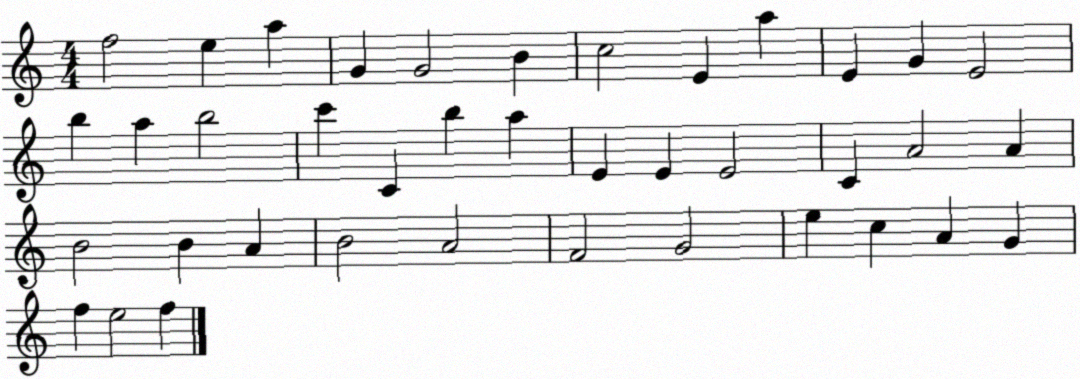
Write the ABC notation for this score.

X:1
T:
M:4/4
L:1/8
K:C
f4 e2 a2 | G2 G4 B2 | c4 E2 a2 | E2 G2 E4 |
b2 a2 b4 | c'2 C2 b2 a2 | E2 E2 E4 | C2 A4 A2 |
B4 B2 A2 | B4 A4 | F4 G4 | e2 c2 A2 G2 |
f2 e4 f2 |]